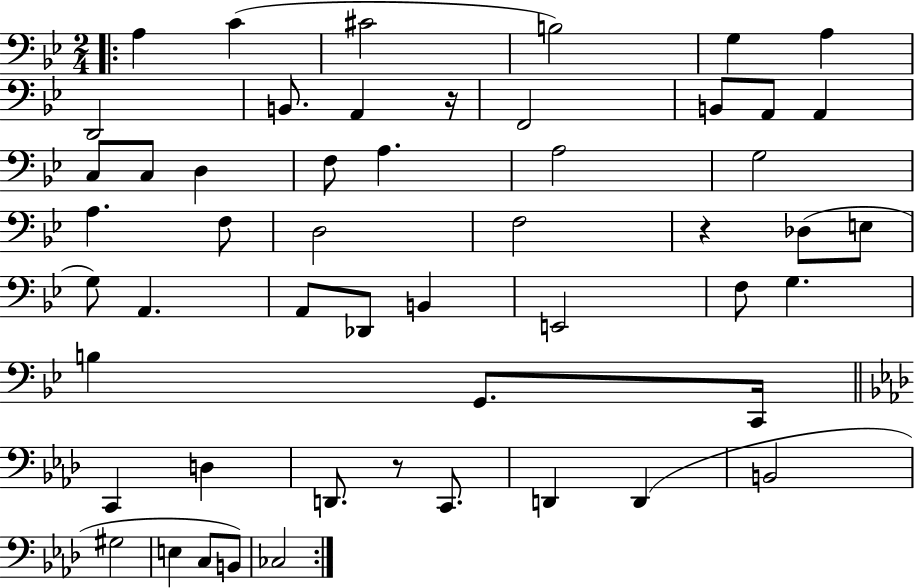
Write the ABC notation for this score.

X:1
T:
M:2/4
L:1/8
K:Bb clef=bass
|: A,2 (C2 | ^C4 | =B,4) | G,2 A,2 |
D,,4 | =B,,3/2 A,,2 z/2 | F,,4 | =B,, A,, A,,2 |
C, C, D,2 | F, A,3 | A,4 | G,4 |
A,3 F, | D,4 | F,4 | z2 (_D, =E, |
G,) A,,3 | A,, _D,, =B,,2 | =E,,4 | F, G,3 |
=B,2 G,,3/2 C,,/2 ||
K:Ab clef=bass
C,,2 =D,2 | =D,,3/2 z C,,3/2 | =D,,2 (=D,,2 | =B,,4 |
^G,4 | =E,2 C, =B,,) | _C,4 :|